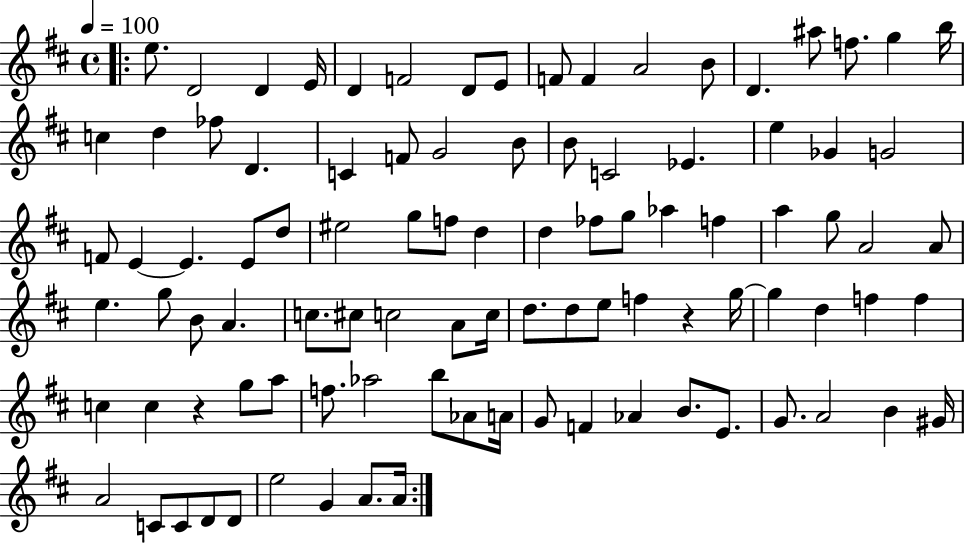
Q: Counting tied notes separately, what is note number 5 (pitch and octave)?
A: D4